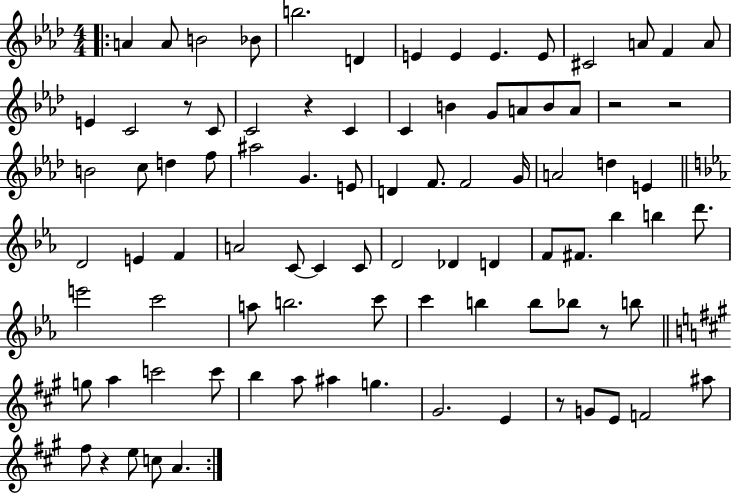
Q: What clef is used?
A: treble